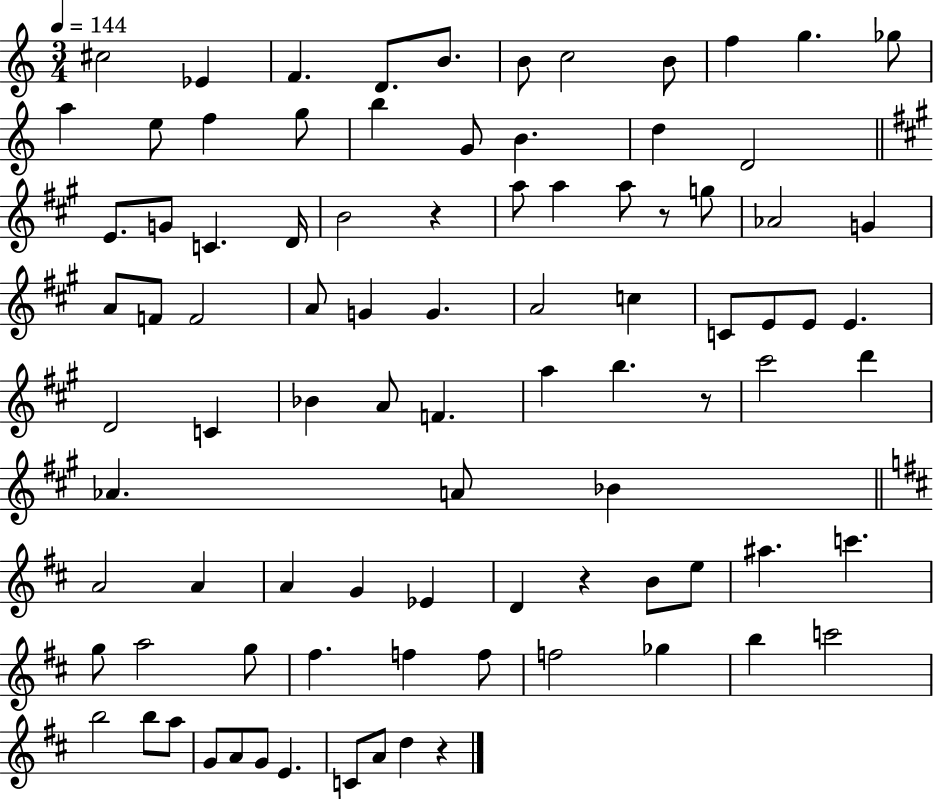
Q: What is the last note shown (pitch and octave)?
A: D5